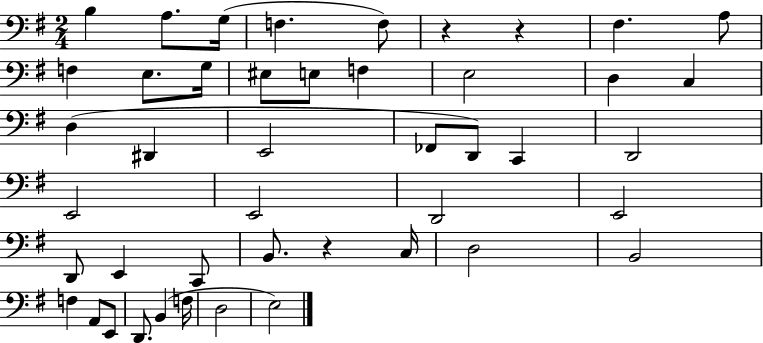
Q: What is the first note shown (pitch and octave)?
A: B3